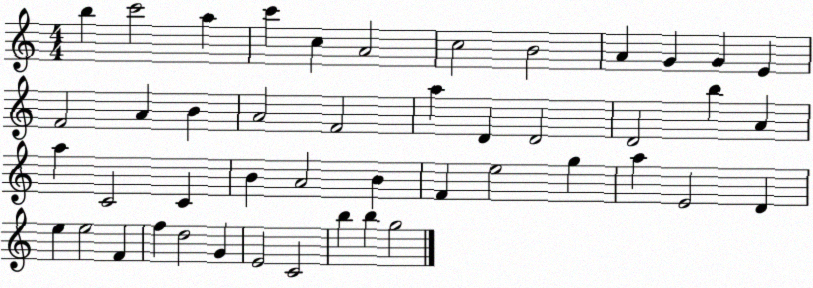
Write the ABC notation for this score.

X:1
T:
M:4/4
L:1/8
K:C
b2 c'4 a2 | c'2 c2 A4 | c4 B4 | A2 G2 G2 E2 |
F4 A2 B2 | A4 F4 | a2 D2 D4 | D4 b2 A2 |
a2 C4 C2 | B2 A4 B2 | F2 e4 g2 | a2 E4 D2 |
e2 e4 F2 | f2 d4 G2 | E4 C4 | b2 b2 g4 |]